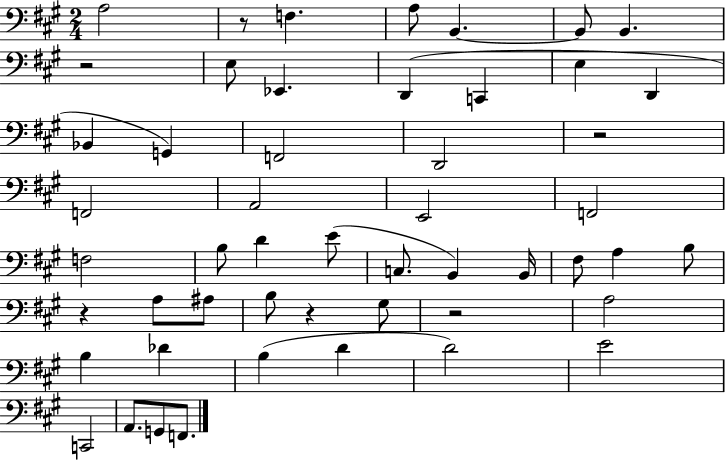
{
  \clef bass
  \numericTimeSignature
  \time 2/4
  \key a \major
  a2 | r8 f4. | a8 b,4.~ | b,8 b,4. | \break r2 | e8 ees,4. | d,4( c,4 | e4 d,4 | \break bes,4 g,4) | f,2 | d,2 | r2 | \break f,2 | a,2 | e,2 | f,2 | \break f2 | b8 d'4 e'8( | c8. b,4) b,16 | fis8 a4 b8 | \break r4 a8 ais8 | b8 r4 gis8 | r2 | a2 | \break b4 des'4 | b4( d'4 | d'2) | e'2 | \break c,2 | a,8. g,8 f,8. | \bar "|."
}